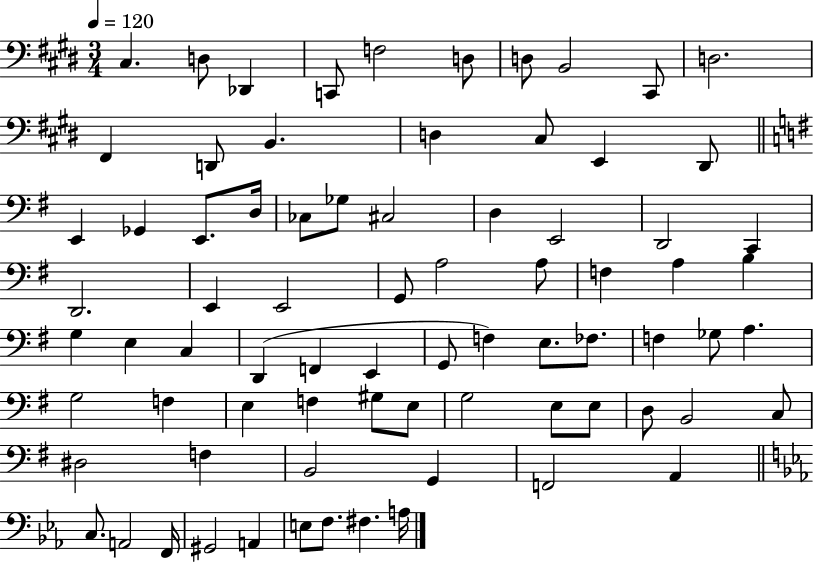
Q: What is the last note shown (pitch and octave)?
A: A3